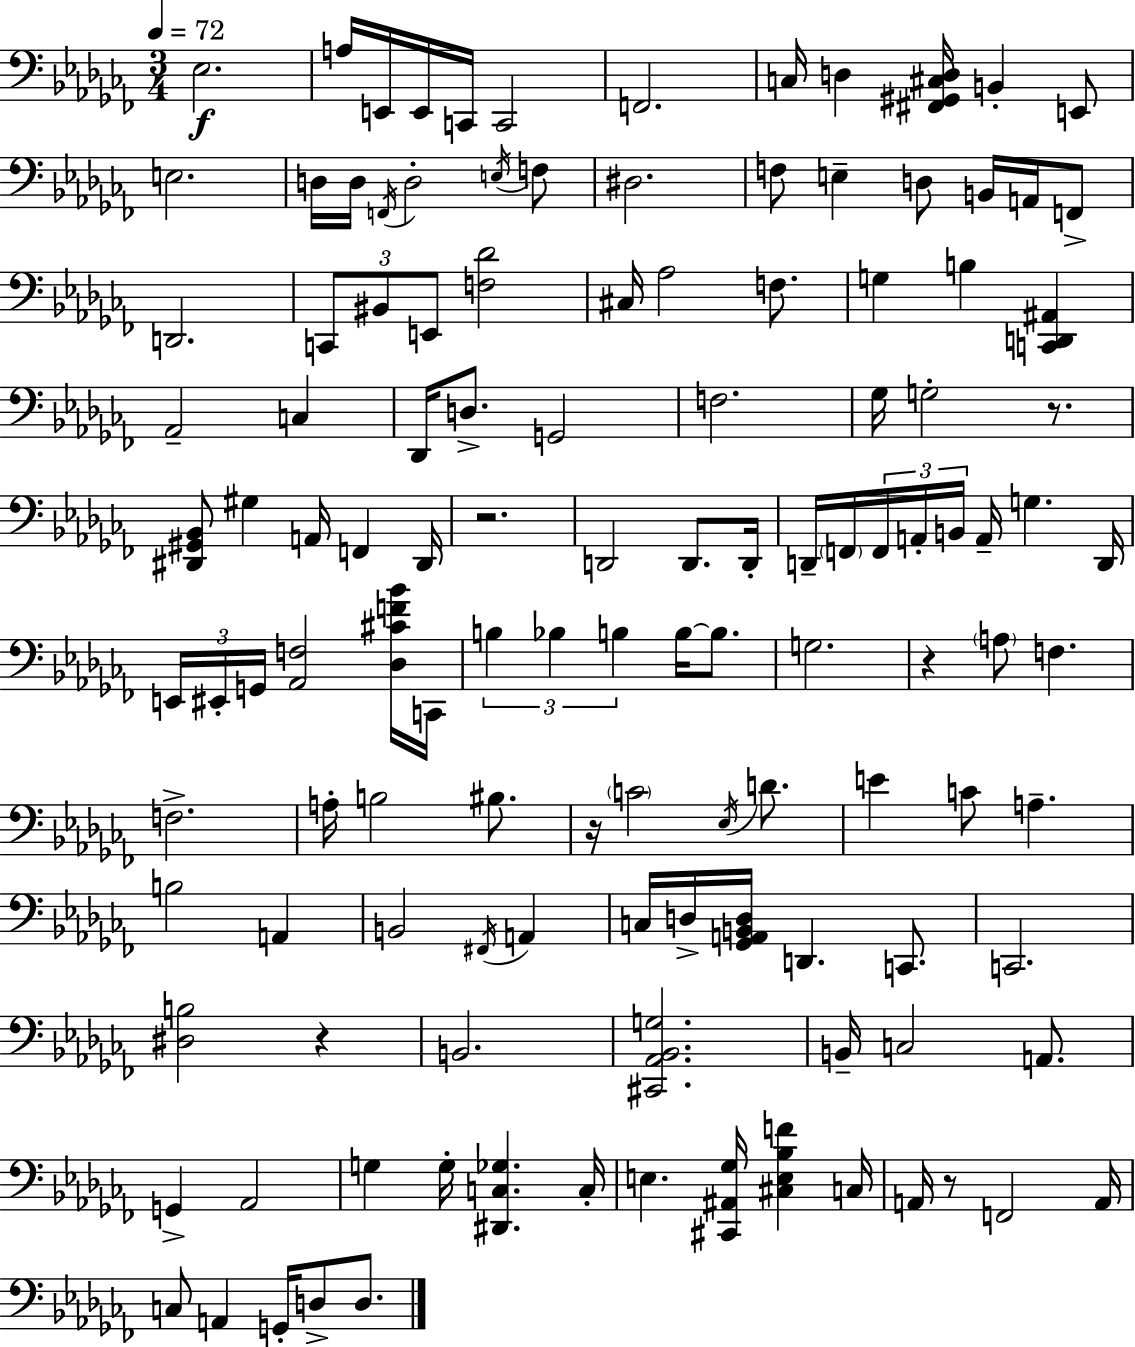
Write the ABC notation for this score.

X:1
T:
M:3/4
L:1/8
Q:1/4=72
K:Abm clef=bass
!f!E,6 | =A,/2 =E,,/2 =E,,/2 =C,,/2 =C,,4 | =F,,6 | =C,/2 =D,2 [^F,,^G,,^C,=D,]/2 .=B,,2 =E,, |
=E,6 | =D,/2 =D,/2 {/=F,,/2} .=D,4 {/=E,/2} =F, | ^D,6 | =F, !tenuto!=E,2 =D, =B,,/2 =A,,/2 !accent!=F,, |
=D,,6 | (3=C,, ^B,, =E,, [=F,D]4 | ^C,/2 A,4 =F,3/2 | =G,2 =B,2 [=C,,=D,,^A,,]2 |
!tenuto!A,,4 =C,2 | D,,/2 !accent!=D,3/2 =G,,4 | =F,6 | G,/2 .=G,4 z3/2 |
[^D,,^G,,B,,] ^G,2 =A,,/2 =F,,2 ^D,,/2 | z6 | =D,,4 =D,,3/2 .=D,,/2 | !tenuto!=D,,/2 =F,,/2 (3=F,,/2 .=A,,/2 =B,,/2 !tenuto!=A,,/2 =G,3 =D,,/2 |
(3=E,,/2 .^E,,/2 =G,,/2 [A,,=F,]4 [D,^C=FB]/2 =C,,/2 | (3=B,2 _B,2 =B,2 =B,/2- =B,3/2 | =G,6 | z2 =A, =F,3 |
!accent!=F,6 | .=A,/2 =B,4 ^B,3/2 | z/2 =C4 {/E,/2} =D3/2 | =E2 =C !tenuto!=A,3 |
=B,4 =A,,2 | =B,,4 {/^F,,/2} =A,,2 | =C,/2 !accent!=D,/2 [G,,=A,,=B,,=D,]/2 =D,,3 =C,,3/2 | =C,,6 |
[^D,=B,]4 z2 | =B,,6 | [^C,,A,,B,,=G,]6 | !tenuto!=B,,/2 =C,4 =A,,3/2 |
!accent!=G,,2 A,,4 | =G,2 .=G,/2 [^D,,=C,_G,]3 .=C,/2 | =E,3 [^C,,^A,,G,]/2 [^C,=E,B,=F]2 =C,/2 | =A,,/2 z =F,,4 =A,,/2 |
=C, =A,,2 .=G,,/2 !accent!=D, =D,3/2 |]